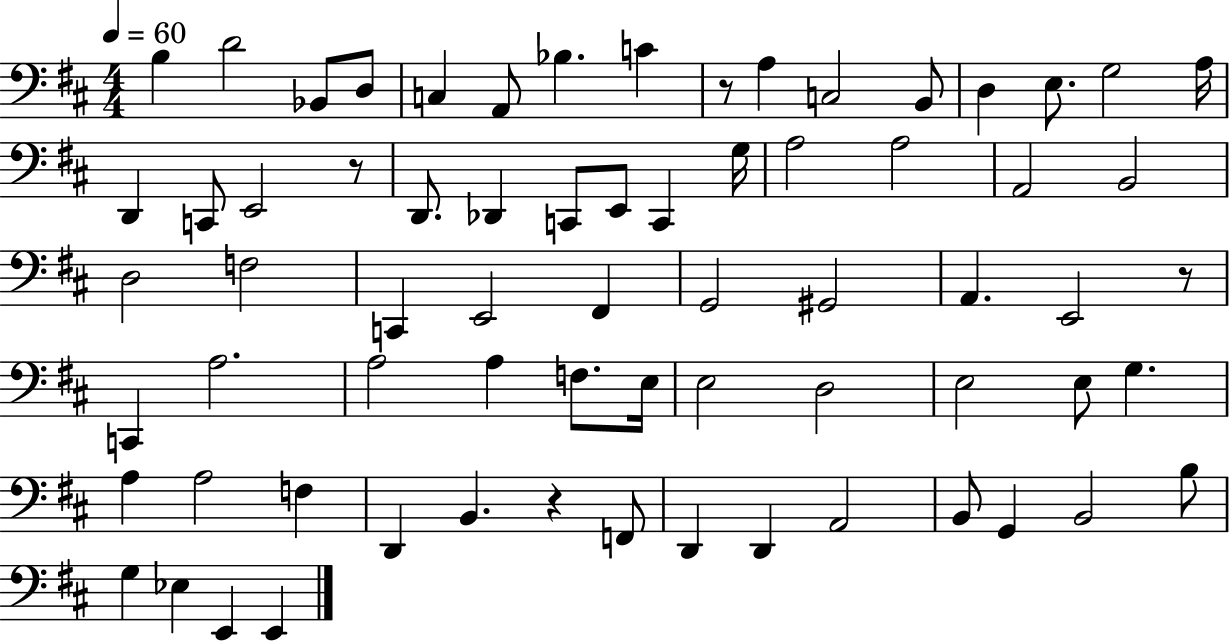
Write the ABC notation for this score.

X:1
T:
M:4/4
L:1/8
Q:1/4=60
K:D clef=bass
B,2 D4 _B,, D, | =C,2 A,, _B,3 =C2 | z A,2 =C,4 B,, | D,2 E,3/2 G,4 A,/2 |
D,,2 =C,, E,,4 z | D,,3/2 _D,,2 =C,, E,, =C,,2 G,/2 | A,4 A,4 | A,,4 B,,4 |
D,4 =F,4 | =C,,2 E,,4 F,,2 | G,,4 ^G,,4 | A,,3 E,,4 z |
=C,,2 A,6 | A,4 A,2 =F,3/2 E,/2 | E,4 D,4 | E,4 E, G,3 |
A,2 A,4 =F,2 | D,,2 B,,3 z2 =F,, | D,,2 D,,2 A,,4 | B,, G,,2 B,,4 B, |
G,2 _E,2 =E,,2 =E,,2 |]